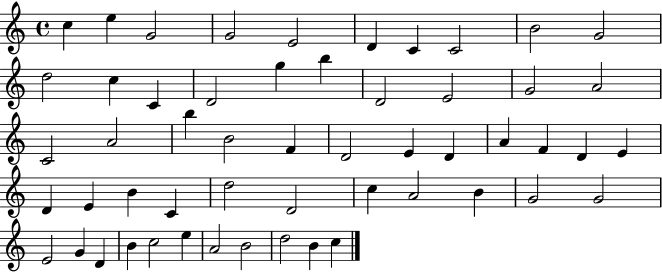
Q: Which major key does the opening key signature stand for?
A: C major